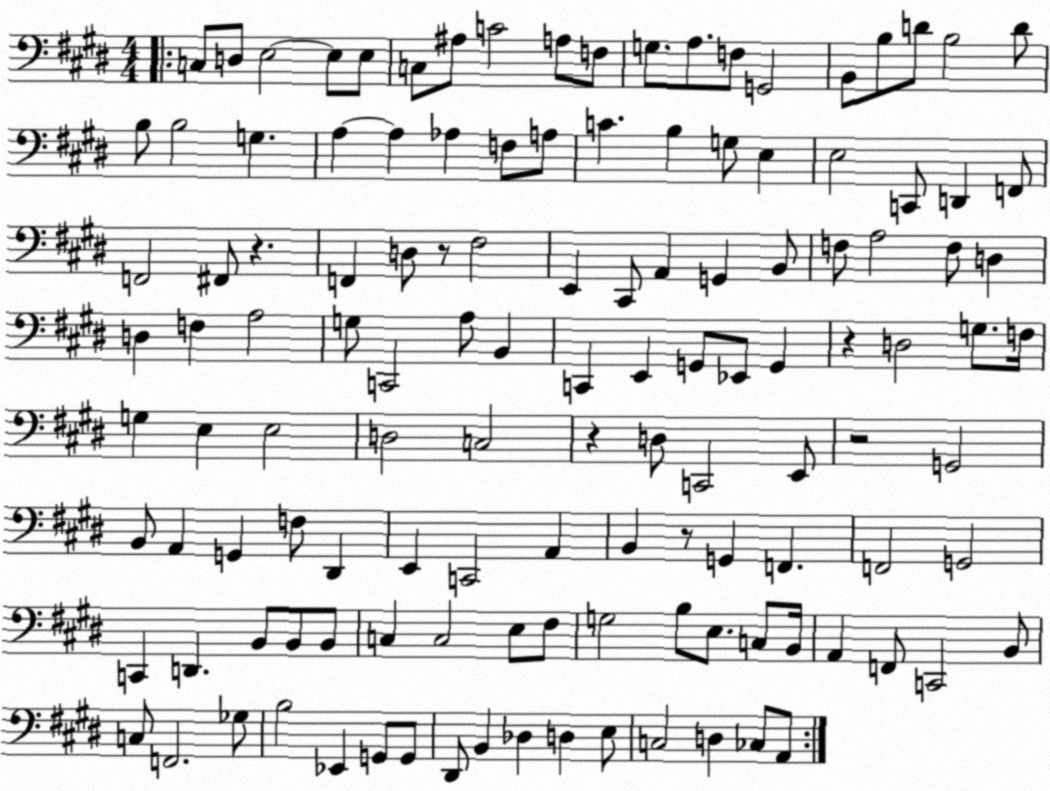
X:1
T:
M:4/4
L:1/8
K:E clef=bass
|: =C, =D, E,4- E, E, | =C, ^A, =C4 =A, =F, | =G,3/2 A,3/2 =F, =G,,4 | B,, B, =D B,4 =D |
B, B,4 =G,3 | A,2- A,2 _A,2 =F, =A, | =C3 B,2 =G, E,2 | E,4 =C,, =D,,2 =F,, |
=F,,4 ^F,, z3 | =F,,2 =D, z ^F,4 | E,,2 C,, A,,2 =G,,2 B,, | =F, A,4 =F, =D,2 |
=D,2 =F,2 A,4 | =G, =C,,4 A, B,,2 | =C,,2 E,,2 =G,, _E,, =G,,2 | z2 =D,4 =G,3/2 =F,/2 |
=G,2 E,2 E,4 | =D,4 =C,4 | z2 =D, =C,,4 E,, | z4 =G,,4 |
B,, A,,2 =G,,2 =F, D,,2 | E,,2 =C,,4 A,,2 | B,,2 z =G,,2 =F,,3 | =F,,4 =G,,4 |
=C,,2 =D,,3 B,, B,, B,, | =C,2 =C,4 E, F, | =G,4 B, E,3/2 =C, B,,/2 | A,,2 =F,, =C,,4 B,, |
=C, =F,,6 _G, | B,4 _E,,2 =G,, =G,, | D,, B,,2 _D,2 =D,2 E, | =C,4 =D,2 _C, A,, :|